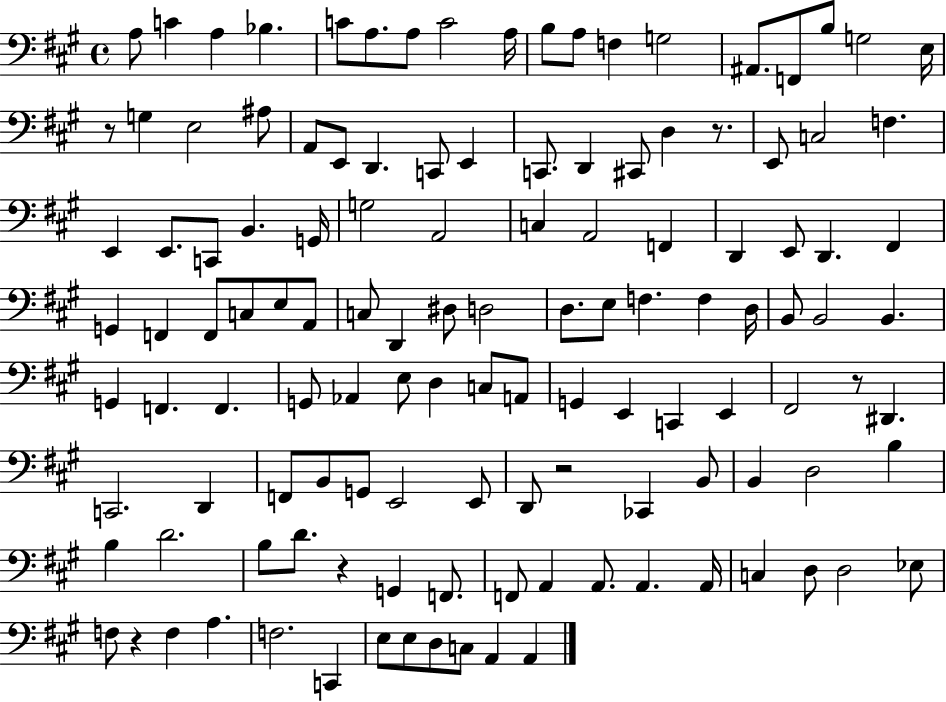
A3/e C4/q A3/q Bb3/q. C4/e A3/e. A3/e C4/h A3/s B3/e A3/e F3/q G3/h A#2/e. F2/e B3/e G3/h E3/s R/e G3/q E3/h A#3/e A2/e E2/e D2/q. C2/e E2/q C2/e. D2/q C#2/e D3/q R/e. E2/e C3/h F3/q. E2/q E2/e. C2/e B2/q. G2/s G3/h A2/h C3/q A2/h F2/q D2/q E2/e D2/q. F#2/q G2/q F2/q F2/e C3/e E3/e A2/e C3/e D2/q D#3/e D3/h D3/e. E3/e F3/q. F3/q D3/s B2/e B2/h B2/q. G2/q F2/q. F2/q. G2/e Ab2/q E3/e D3/q C3/e A2/e G2/q E2/q C2/q E2/q F#2/h R/e D#2/q. C2/h. D2/q F2/e B2/e G2/e E2/h E2/e D2/e R/h Cb2/q B2/e B2/q D3/h B3/q B3/q D4/h. B3/e D4/e. R/q G2/q F2/e. F2/e A2/q A2/e. A2/q. A2/s C3/q D3/e D3/h Eb3/e F3/e R/q F3/q A3/q. F3/h. C2/q E3/e E3/e D3/e C3/e A2/q A2/q